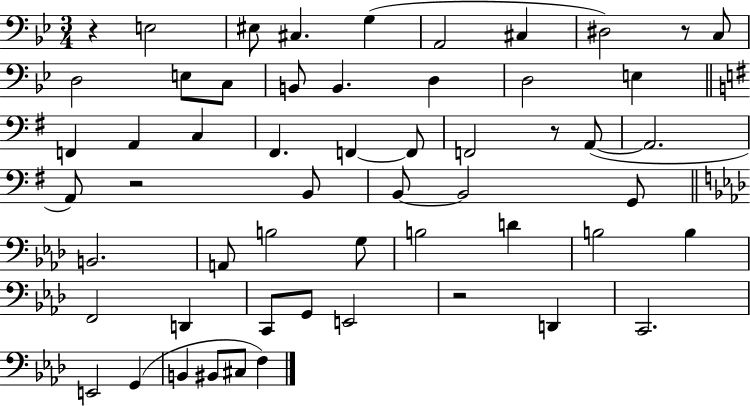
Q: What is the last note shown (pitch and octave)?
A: F3